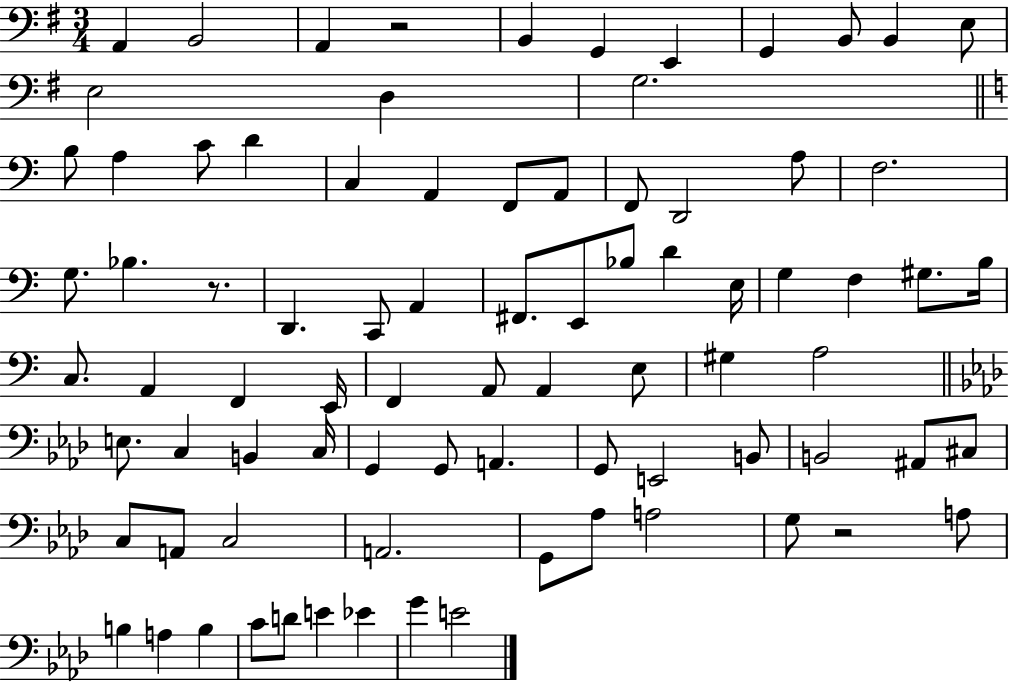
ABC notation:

X:1
T:
M:3/4
L:1/8
K:G clef=bass
A,,2 B,,4 | A,,2 z4 | B,,2 G,,2 E,,2 | G,,2 B,, B,,2 E, |
E,4 D,2 | G,6 ||
K:C clef=bass
B, A,2 C D2 | C,2 A,,2 F,, A,, | F,, D,,4 A, | F,6 |
G,3/2 _B,3 z3/2 | D,,3 C,, A,,2 | ^F,,3/2 E,, _B, D2 E,/2 | G,2 F,2 ^G,3/2 B,/2 |
C,3/2 A,,2 F,,2 E,,/2 | F,,2 A,, A,,2 E, | ^G,2 A,4 ||
K:Ab clef=bass
=E,3/2 C,2 =B,,2 C,/2 | G,,2 G,, =A,,3 | G,, =E,,4 =B,, | =B,,4 ^A,, ^C, |
C, =A,, C,4 | =A,,6 | G,, A, =A,4 | G, z4 =A, |
=B,2 =A,2 =B,2 | C =D =E2 _E2 | G2 =E4 |]